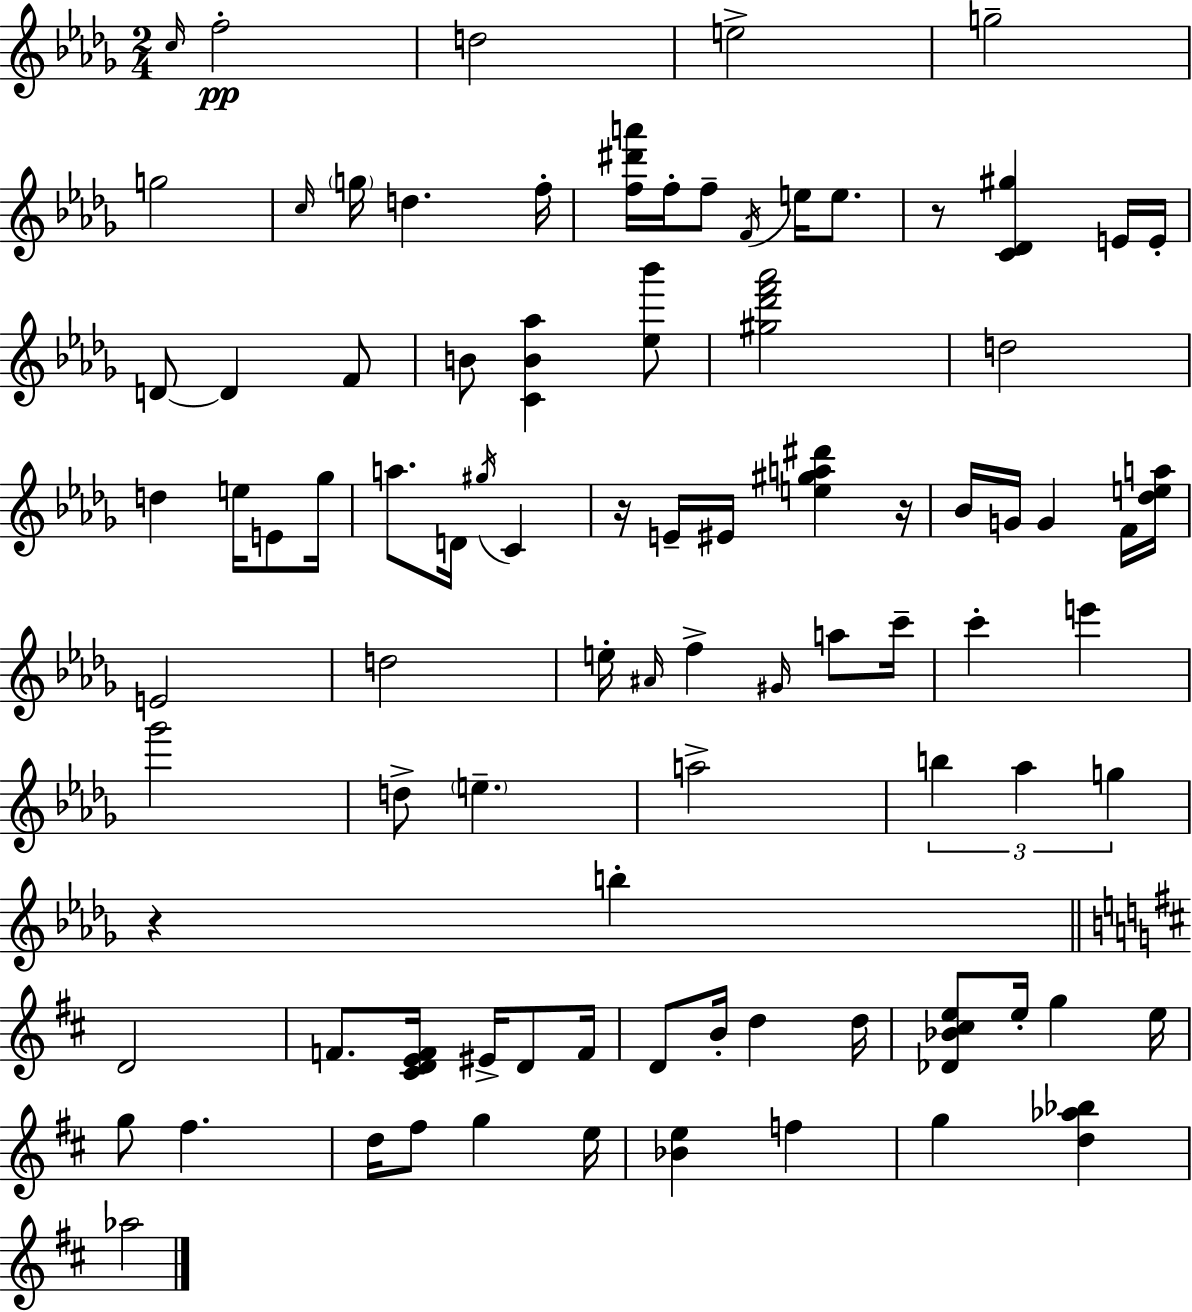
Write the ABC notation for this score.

X:1
T:
M:2/4
L:1/8
K:Bbm
{c/2} !pp!.f4 | =d4 | !accent!=e4 | !tenuto!=g4 |
=g4 | {c/2} =g/2 =d3 .f/2 | [f^d'=a']/2 .f/2 !tenuto!f {/F/2} =e/2 =e3/2 | z [CD^g]2 =E/2 .=E/2 |
=D- =D2 F | =B [C=Ba]2 [e_b'] | [^gd'f'a']4 | =d4 |
=d2 =e/2 =E g/2 | =a3/2 =D/2 {/^g/2} C2 | z/2 !tenuto!=E/2 ^E/2 [=e^g=a^d']2 z/2 | B/2 =G/2 =G2 F/2 [d=e=a]/2 |
=E4 | =d4 | .=e/2 {^A/2} !accent!f2 {^G/2} =a !tenuto!c'/2 | .c'2 =e'2 |
g'4 | !accent!=d !tenuto!=e3 | !accent!=a4 | (3=b2 a2 =g2 |
z2 .=b2 ||
K:D
D4 | =F3/2 [CDE=F]/2 !accent!^E/2 D =F/2 | D .B/2 d2 d/2 | [_D_Bce] .e/2 g2 e/2 |
g f3 | d/2 f g2 e/2 | [_Be]2 =f2 | g2 [d_a_b]2 |
_a4 |]